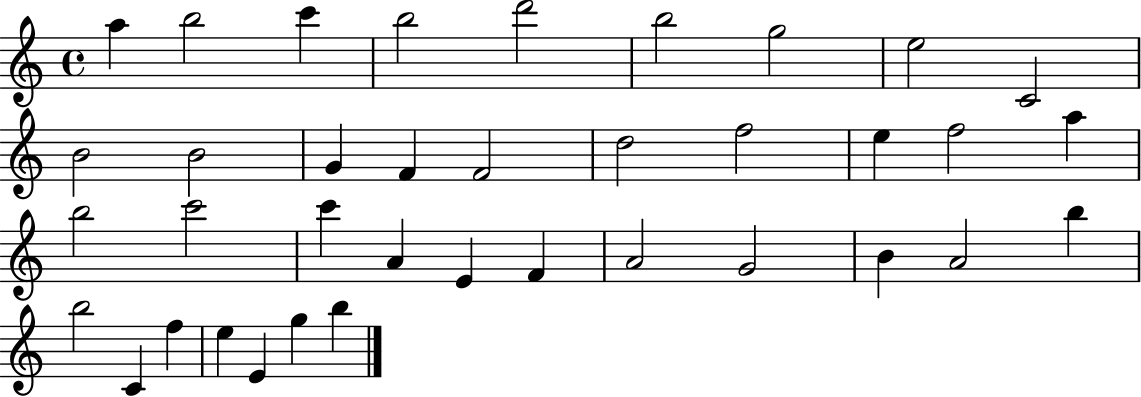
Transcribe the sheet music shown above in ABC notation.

X:1
T:
M:C
L:1/8
K:C
a2 b4 c'2 | b4 d'4 | b4 g4 | e4 C4 |
B4 B4 | G2 F2 F4 | d4 f4 | e2 f4 a2 |
b4 c'4 | c'2 A2 E2 F2 | A4 G4 | B2 A4 b2 |
b4 C2 f2 | e2 E2 g2 b2 |]